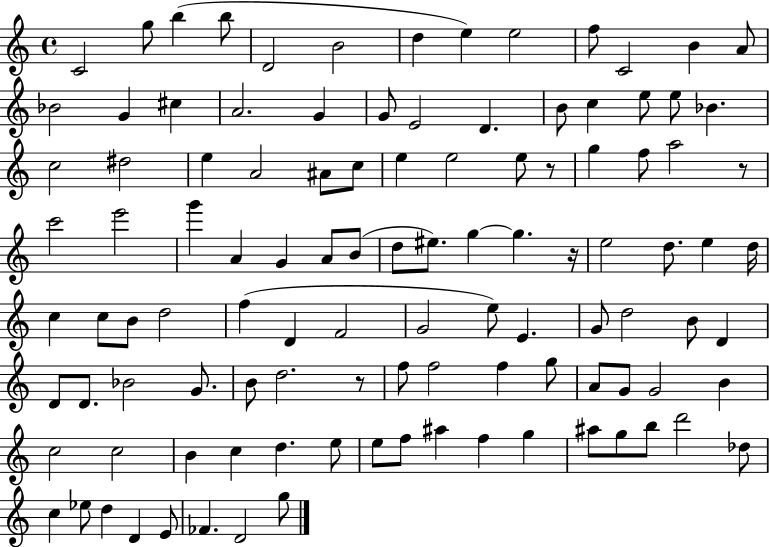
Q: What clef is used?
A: treble